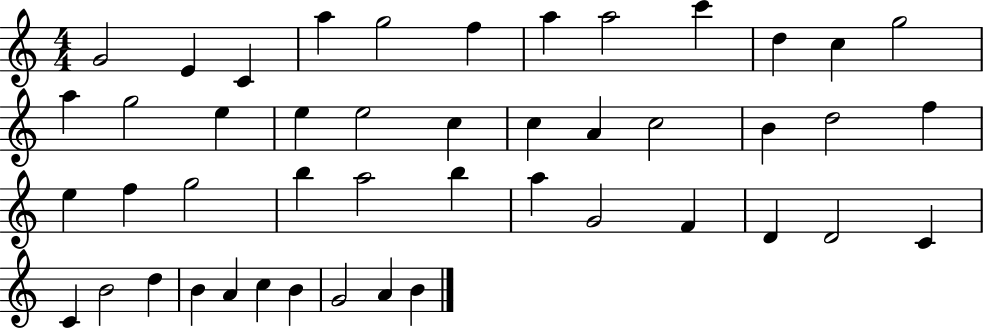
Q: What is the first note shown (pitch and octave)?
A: G4